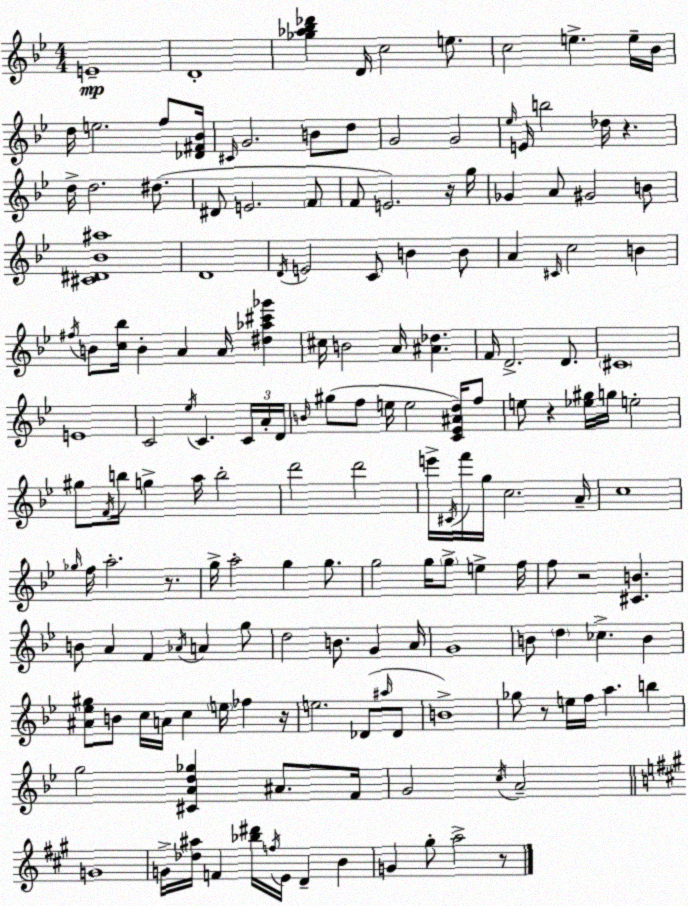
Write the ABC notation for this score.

X:1
T:
M:4/4
L:1/8
K:Bb
!mp!!tenuto!=E8 | .D8 | [_g_ab_d']2 =D/2 c4 =e3/2 | c4 !accent!=e3 !tenuto!=e/2 B/2 |
d/2 =e6 f [_D^FB]/2 | {^C/2} G6 =B d | G4 G4 | {e/2} =E/2 =b4 _d/2 z3 |
!accent!d/2 d6 (^d3/2 | ^D =E6 F | F =E6) z/2 g/2 | _G2 A ^G4 =B |
[^C^DB^a]8 | D8 | {/D/2} =E4 C =B2 =B | A2 {^C/2} =c4 =B2 |
{/^f/2} =B [c_b]/2 .=B2 A2 A/2 [^d_a^c'_g']2 | ^c/2 =B4 A/2 [^A_d]3 | F/2 !accent!D6 D3/2 | ^C8 |
=E8 | C4 {/e/2} C3 (3C/2 .A/2 D/2 | {=B/2} (^g f =e/2 =e4 [C_E^Ad]/2) f | =e z2 [_e^g]/2 =g/2 .=e4 |
^g {/F/2} =b/2 !accent!=g2 a/2 .=b4 | d'4 d'4 | !accent!=e'/2 {/^C/2} f'/2 g/2 =c6 !tenuto!A/2 | c8 |
{_g/2} f/2 .a6 z3/2 | !accent!g/2 .a4 g2 g3/2 | g4 g/2 !accent!g !accent!=e2 f/2 | f z4 [^C=B]3 |
=B A2 F2 {/_A/2} =A2 g | d4 =B3/2 G2 A/2 | G8 | =B d2 !accent!_c3 =B2 |
[^Ae^g] =B c/2 =A/2 c2 =e/2 _f2 z/2 | =e6 (_D {^a/2} _D | !accent!=B8) | _g z =e/2 f/2 a3 =b2 |
g4 [^CAd_g]2 ^A3/2 F/2 | G4 {/c/2} !tenuto!A4 ||
K:A
=G8 | !accent!=G/2 [_d^a]/2 =F2 [_b^d']/2 {/=f/2} E/2 !tenuto!=D2 =B2 | =G2 .^g !accent!a4 z |]